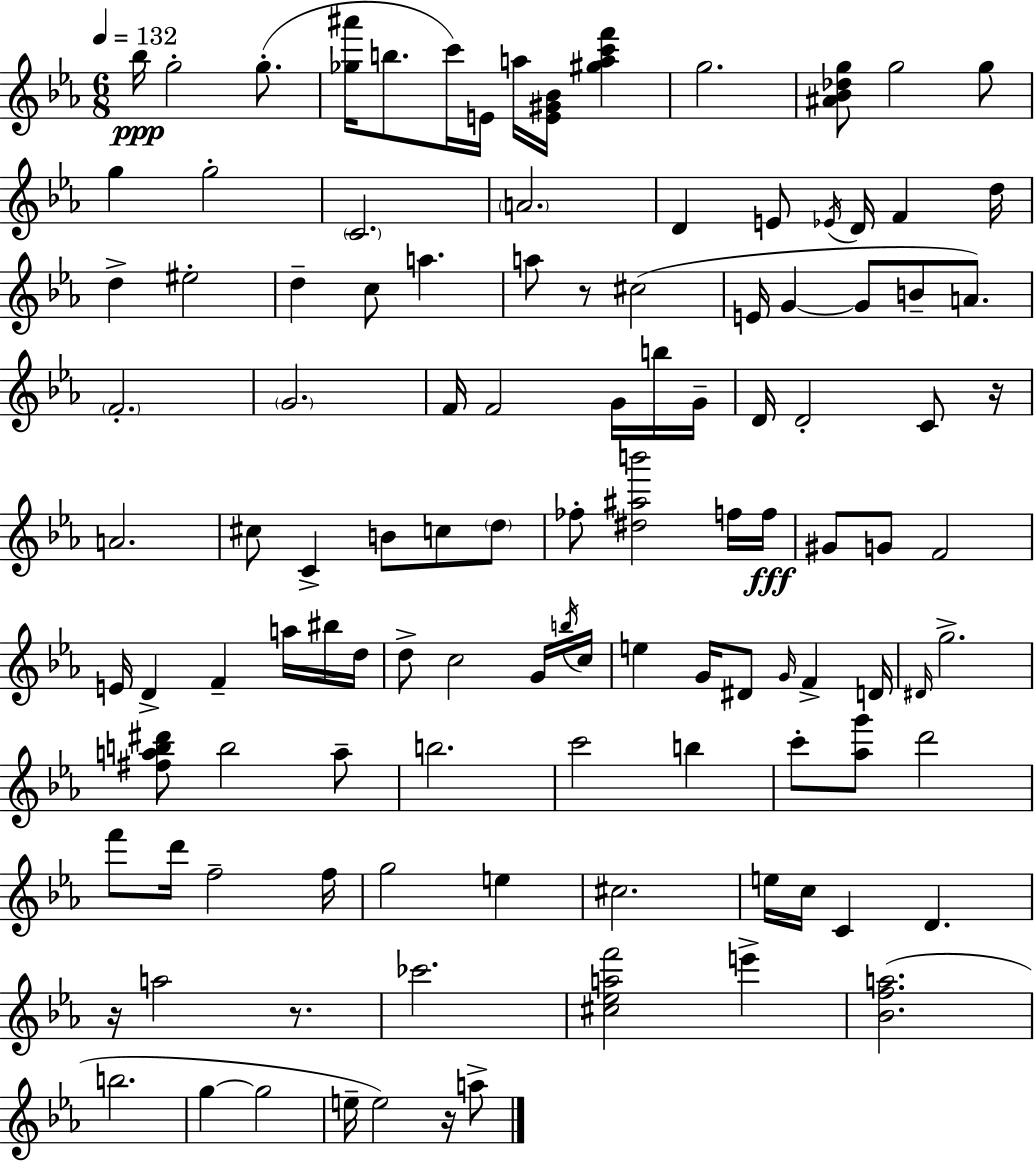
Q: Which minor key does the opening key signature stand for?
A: C minor